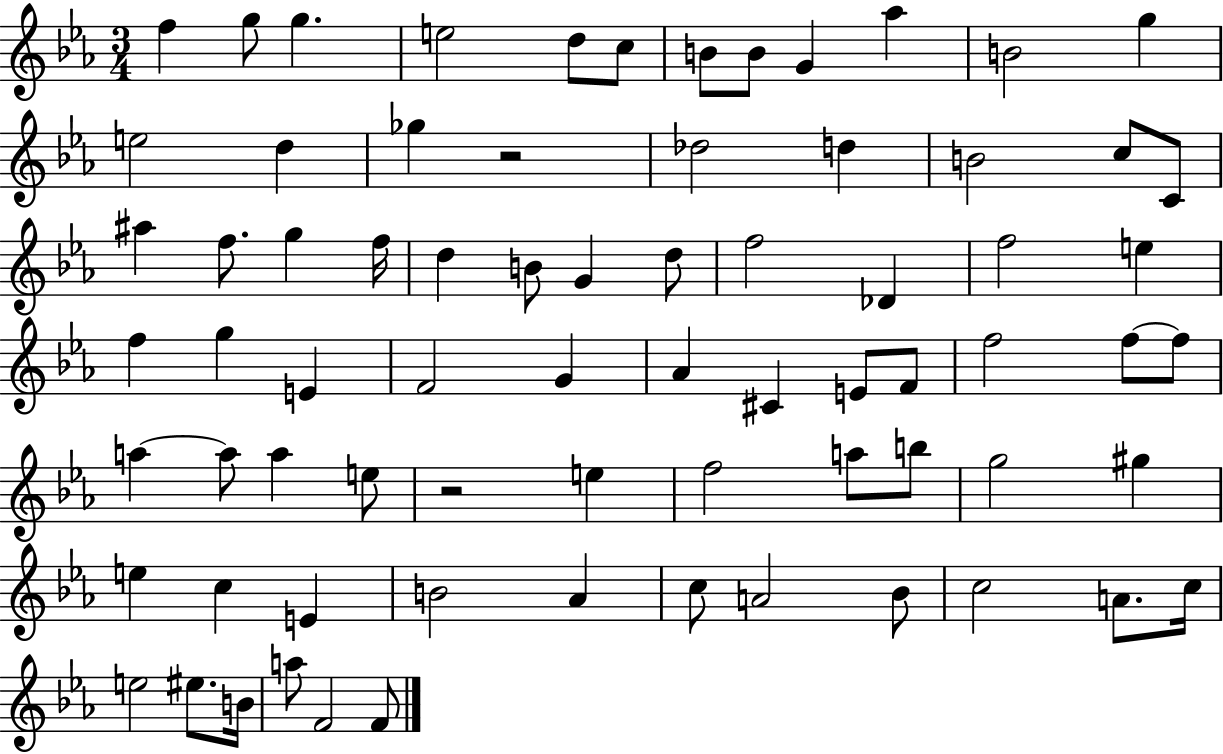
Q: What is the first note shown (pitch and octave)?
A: F5